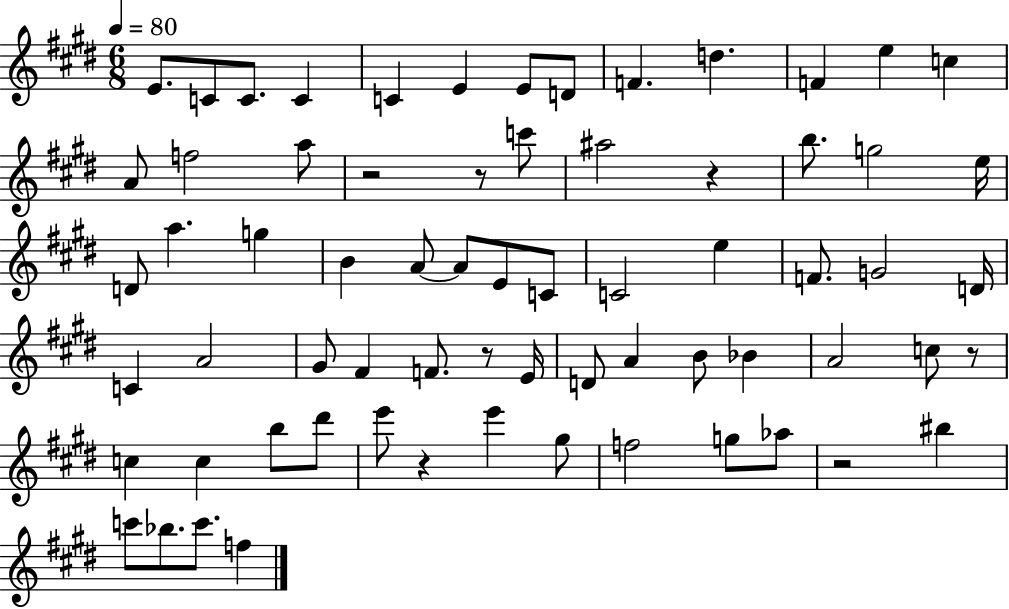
E4/e. C4/e C4/e. C4/q C4/q E4/q E4/e D4/e F4/q. D5/q. F4/q E5/q C5/q A4/e F5/h A5/e R/h R/e C6/e A#5/h R/q B5/e. G5/h E5/s D4/e A5/q. G5/q B4/q A4/e A4/e E4/e C4/e C4/h E5/q F4/e. G4/h D4/s C4/q A4/h G#4/e F#4/q F4/e. R/e E4/s D4/e A4/q B4/e Bb4/q A4/h C5/e R/e C5/q C5/q B5/e D#6/e E6/e R/q E6/q G#5/e F5/h G5/e Ab5/e R/h B#5/q C6/e Bb5/e. C6/e. F5/q